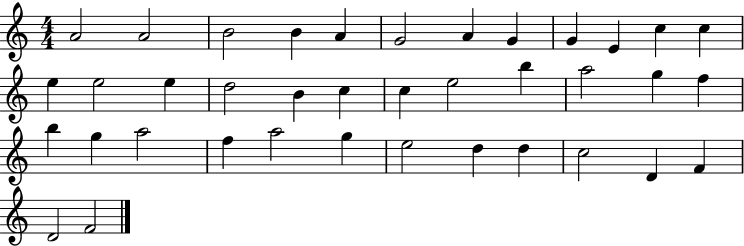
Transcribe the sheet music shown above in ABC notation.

X:1
T:
M:4/4
L:1/8
K:C
A4 A4 | B4 B2 A2 | G4 A2 G2 | G2 E2 c2 c2 |
e2 e4 e2 | d4 B2 c2 | c2 e4 b2 | a4 g2 f2 |
b2 g2 a4 | f2 a4 g2 | e4 d2 d2 | c4 D2 F2 |
D4 F4 |]